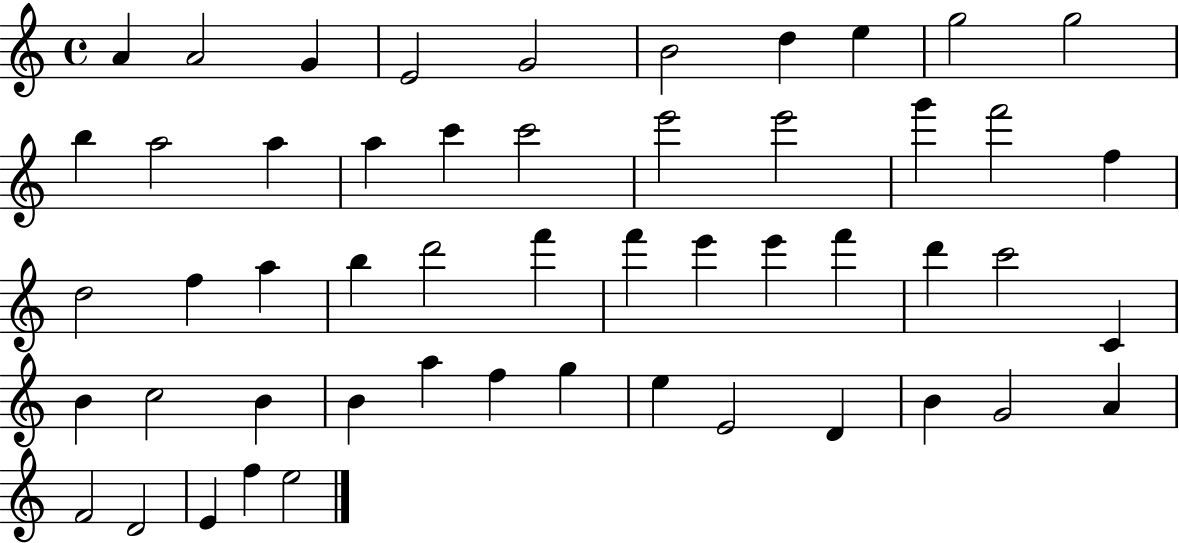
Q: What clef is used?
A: treble